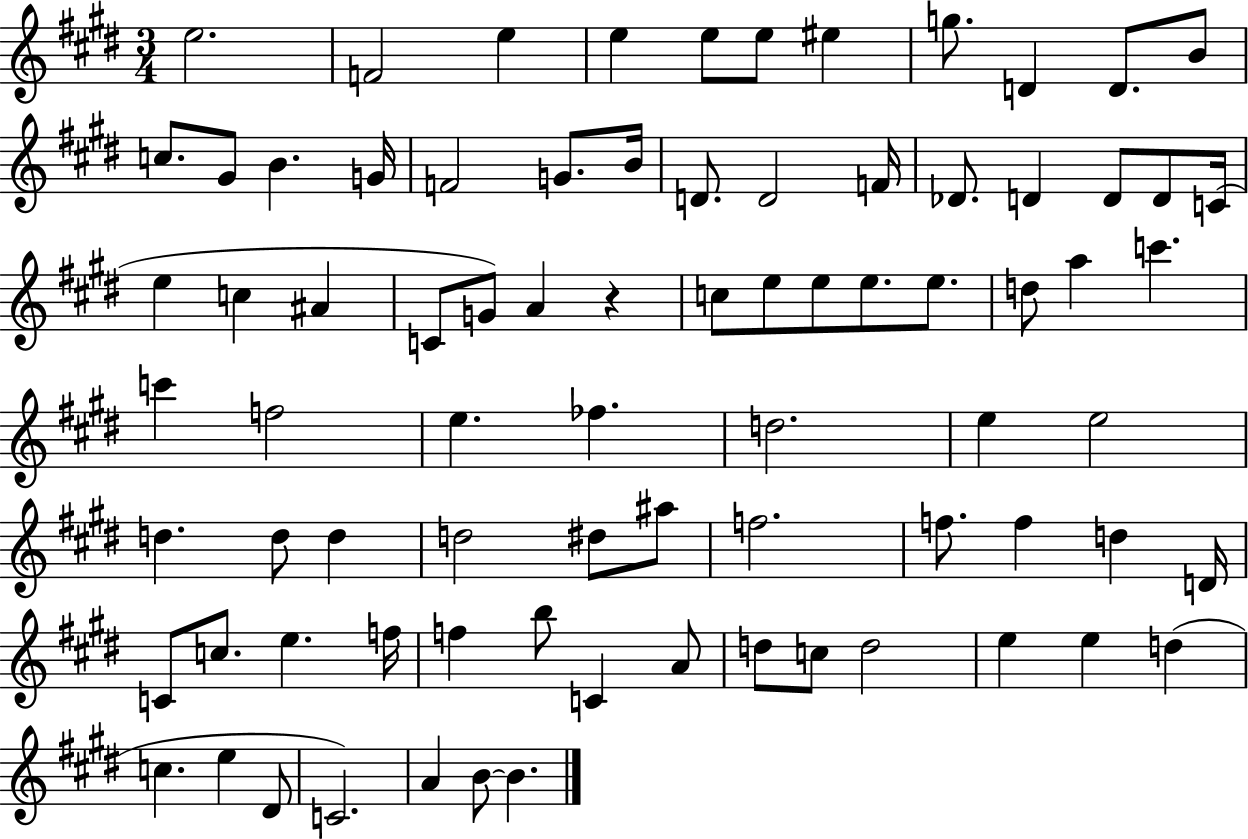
E5/h. F4/h E5/q E5/q E5/e E5/e E#5/q G5/e. D4/q D4/e. B4/e C5/e. G#4/e B4/q. G4/s F4/h G4/e. B4/s D4/e. D4/h F4/s Db4/e. D4/q D4/e D4/e C4/s E5/q C5/q A#4/q C4/e G4/e A4/q R/q C5/e E5/e E5/e E5/e. E5/e. D5/e A5/q C6/q. C6/q F5/h E5/q. Fb5/q. D5/h. E5/q E5/h D5/q. D5/e D5/q D5/h D#5/e A#5/e F5/h. F5/e. F5/q D5/q D4/s C4/e C5/e. E5/q. F5/s F5/q B5/e C4/q A4/e D5/e C5/e D5/h E5/q E5/q D5/q C5/q. E5/q D#4/e C4/h. A4/q B4/e B4/q.